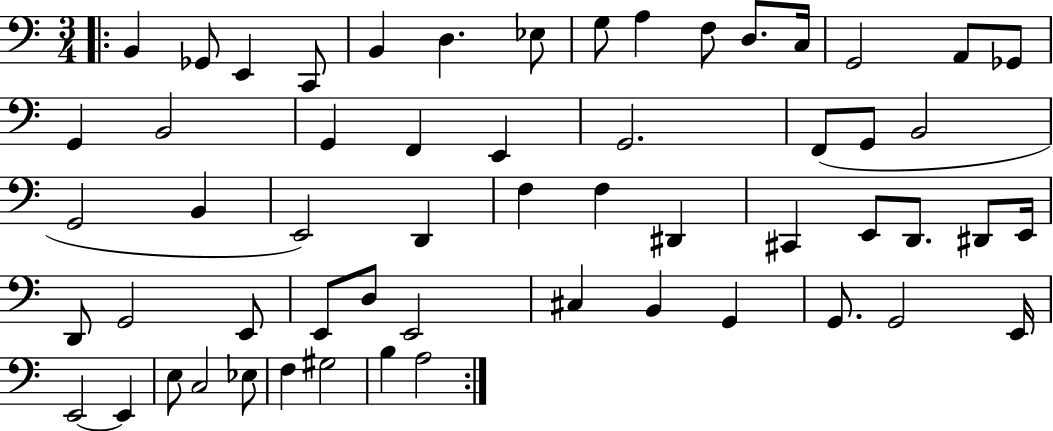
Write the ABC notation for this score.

X:1
T:
M:3/4
L:1/8
K:C clef=bass
|: B,,2 _G,, E,,2 C,, | B,,2 D,3 _E, | G, A,2 F, D,3/2 C,/2 | G,,4 A,, _G,, |
G,,2 B,,4 | G,,2 F,,2 E,,2 | G,,6 | (F,, G,, B,,4 |
G,,4 B,,2 | E,,4) D,,2 | F,2 F,2 ^D,,2 | ^C,,2 E,, D,,3/2 ^D,, E,,/2 |
D,, G,,4 E,, | E,, D, E,,4 | ^C,2 B,,2 G,,2 | G,,3/2 G,,4 E,,/2 |
E,,4- E,,2 | E, C,4 _E, | F,2 ^G,4 | B,2 A,4 :|